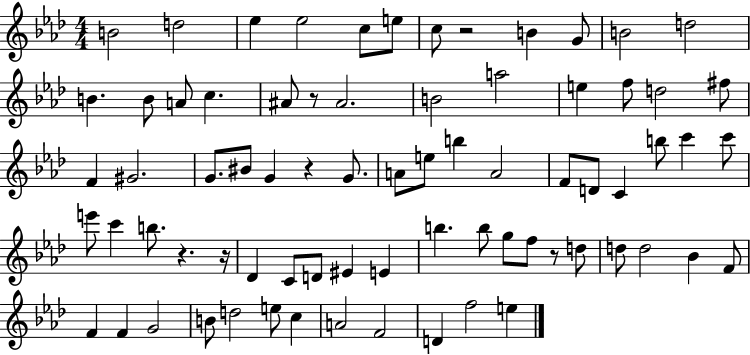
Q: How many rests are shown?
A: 6